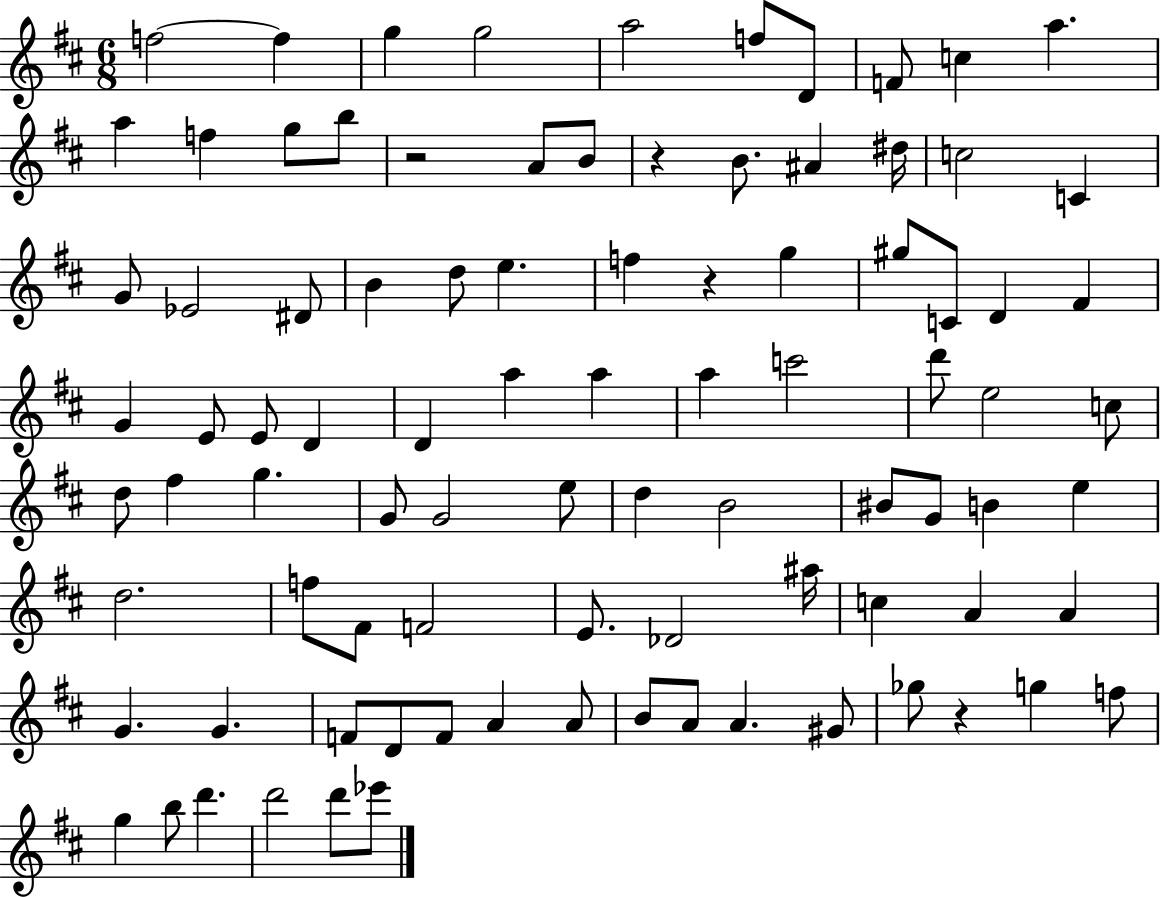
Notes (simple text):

F5/h F5/q G5/q G5/h A5/h F5/e D4/e F4/e C5/q A5/q. A5/q F5/q G5/e B5/e R/h A4/e B4/e R/q B4/e. A#4/q D#5/s C5/h C4/q G4/e Eb4/h D#4/e B4/q D5/e E5/q. F5/q R/q G5/q G#5/e C4/e D4/q F#4/q G4/q E4/e E4/e D4/q D4/q A5/q A5/q A5/q C6/h D6/e E5/h C5/e D5/e F#5/q G5/q. G4/e G4/h E5/e D5/q B4/h B#4/e G4/e B4/q E5/q D5/h. F5/e F#4/e F4/h E4/e. Db4/h A#5/s C5/q A4/q A4/q G4/q. G4/q. F4/e D4/e F4/e A4/q A4/e B4/e A4/e A4/q. G#4/e Gb5/e R/q G5/q F5/e G5/q B5/e D6/q. D6/h D6/e Eb6/e